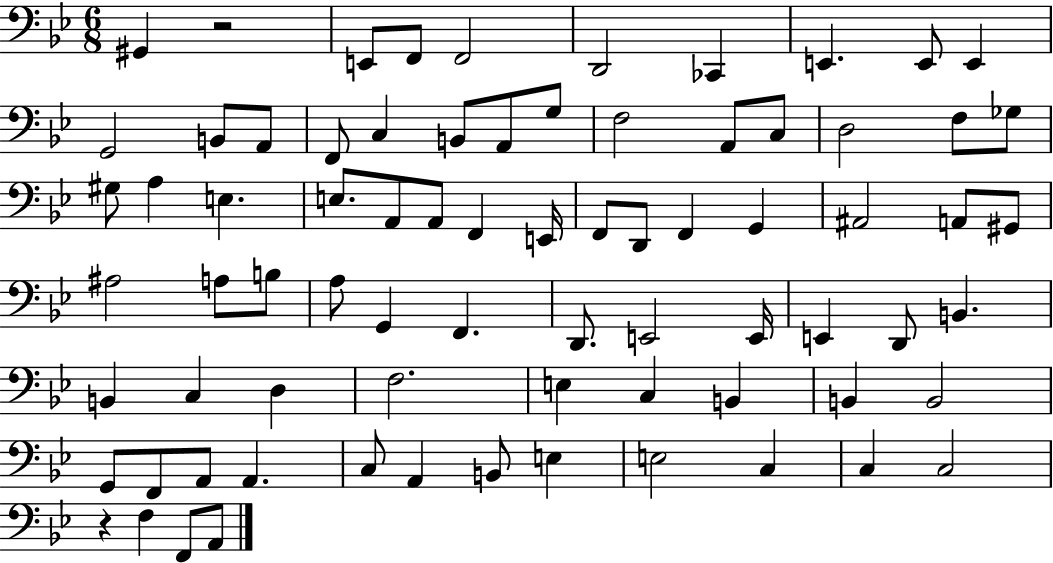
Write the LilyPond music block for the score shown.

{
  \clef bass
  \numericTimeSignature
  \time 6/8
  \key bes \major
  gis,4 r2 | e,8 f,8 f,2 | d,2 ces,4 | e,4. e,8 e,4 | \break g,2 b,8 a,8 | f,8 c4 b,8 a,8 g8 | f2 a,8 c8 | d2 f8 ges8 | \break gis8 a4 e4. | e8. a,8 a,8 f,4 e,16 | f,8 d,8 f,4 g,4 | ais,2 a,8 gis,8 | \break ais2 a8 b8 | a8 g,4 f,4. | d,8. e,2 e,16 | e,4 d,8 b,4. | \break b,4 c4 d4 | f2. | e4 c4 b,4 | b,4 b,2 | \break g,8 f,8 a,8 a,4. | c8 a,4 b,8 e4 | e2 c4 | c4 c2 | \break r4 f4 f,8 a,8 | \bar "|."
}